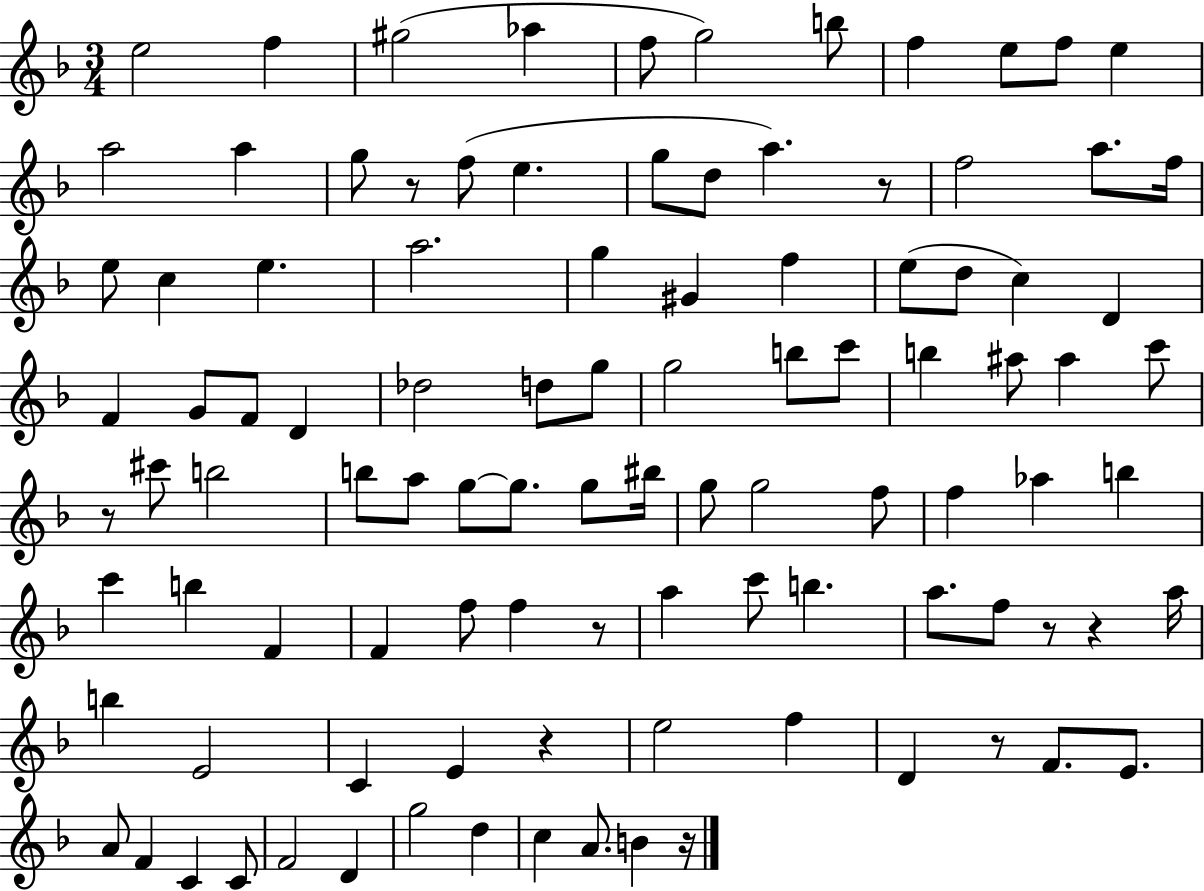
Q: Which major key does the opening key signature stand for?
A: F major